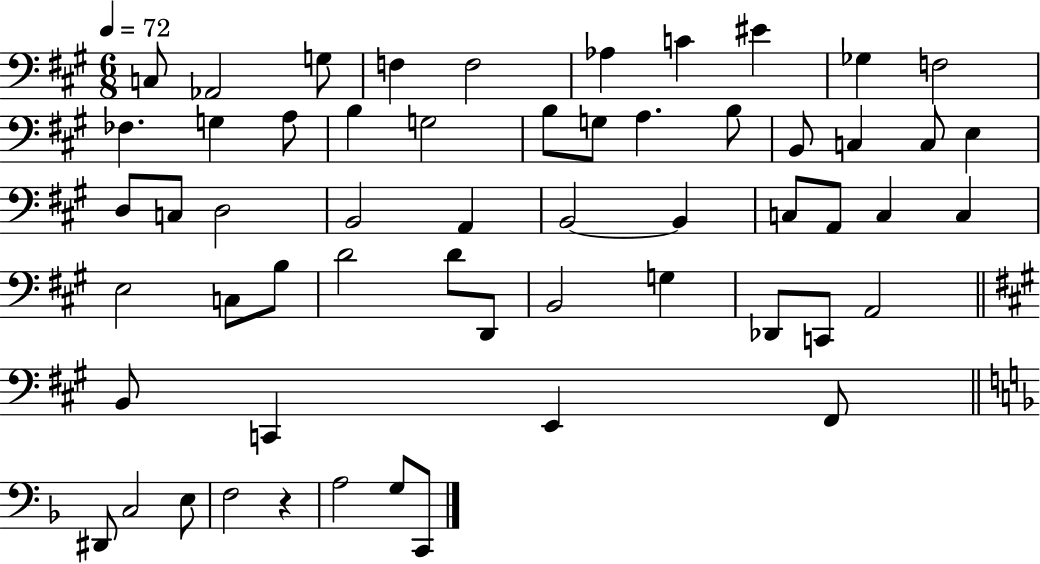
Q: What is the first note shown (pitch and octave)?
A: C3